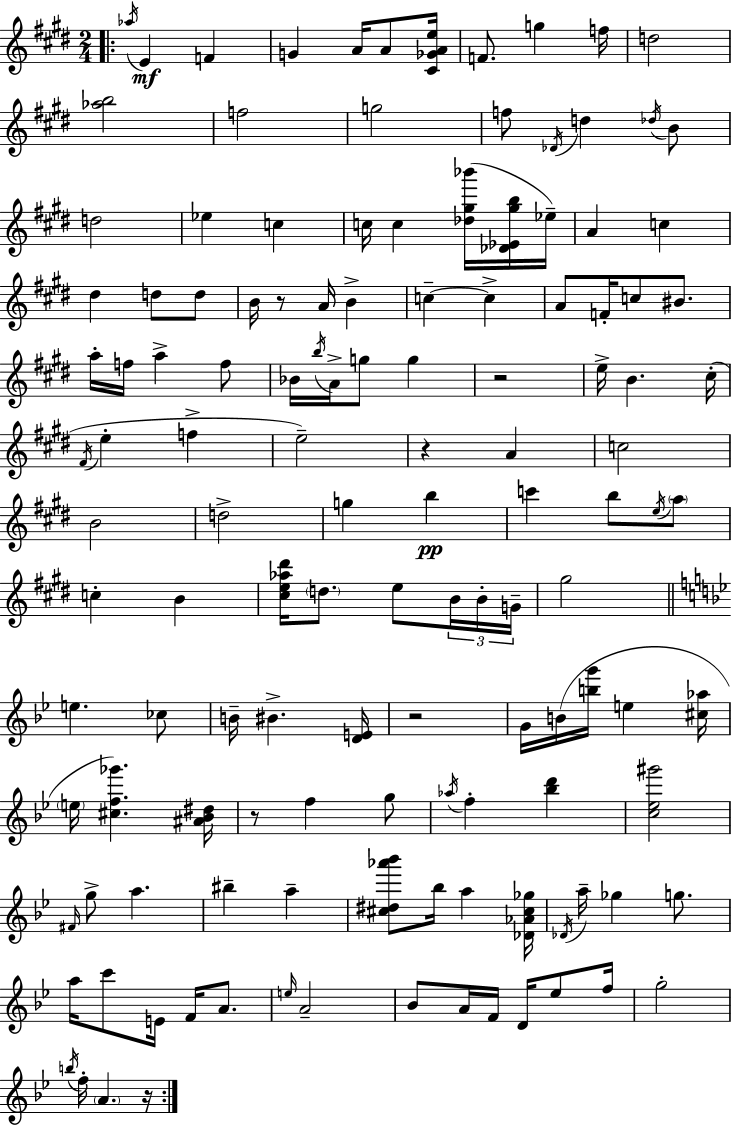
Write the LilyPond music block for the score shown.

{
  \clef treble
  \numericTimeSignature
  \time 2/4
  \key e \major
  \repeat volta 2 { \bar ".|:" \acciaccatura { aes''16 }\mf e'4 f'4 | g'4 a'16 a'8 <cis' ges' a' e''>16 | f'8. g''4 f''16 | d''2 | \break <aes'' b''>2 | f''2 | g''2 | f''8 \acciaccatura { des'16 } d''4 \acciaccatura { des''16 } b'8 | \break d''2 | ees''4 c''4 | c''16 c''4 <des'' gis'' bes'''>16( <des' ees' gis'' b''>16 ees''16--) | a'4 c''4 | \break dis''4 d''8 d''8 | b'16 r8 a'16 b'4-> | c''4--~ c''4-> | a'8 f'16-. c''8 bis'8. | \break a''16-. f''16 a''4-> f''8 | bes'16 \acciaccatura { b''16 } a'16-> g''8 g''4 | r2 | e''16-> b'4. cis''16-.( | \break \acciaccatura { fis'16 } e''4-. f''4-> | e''2--) | r4 a'4 | c''2 | \break b'2 | d''2-> | g''4 b''4\pp | c'''4 b''8 \acciaccatura { e''16 } \parenthesize a''8 | \break c''4-. b'4 | <cis'' e'' aes'' dis'''>16 \parenthesize d''8. e''8 \tuplet 3/2 { b'16 b'16-. g'16-- } | gis''2 | \bar "||" \break \key g \minor e''4. ces''8 | b'16-- bis'4.-> <d' e'>16 | r2 | g'16 b'16( <b'' g'''>16 e''4 <cis'' aes''>16 | \break \parenthesize e''16 <cis'' f'' ges'''>4.) <ais' bes' dis''>16 | r8 f''4 g''8 | \acciaccatura { aes''16 } f''4-. <bes'' d'''>4 | <c'' ees'' gis'''>2 | \break \grace { fis'16 } g''8-> a''4. | bis''4-- a''4-- | <cis'' dis'' aes''' bes'''>8 bes''16 a''4 <des' aes' cis'' ges''>16 | \acciaccatura { des'16 } a''16-- ges''4 g''8. | \break a''16 c'''8 e'16 f'16 a'8. | \grace { e''16 } a'2-- | bes'8 a'16 f'16 d'16 ees''8 f''16 | g''2-. | \break \acciaccatura { b''16 } f''16-. \parenthesize a'4. r16 | }
}